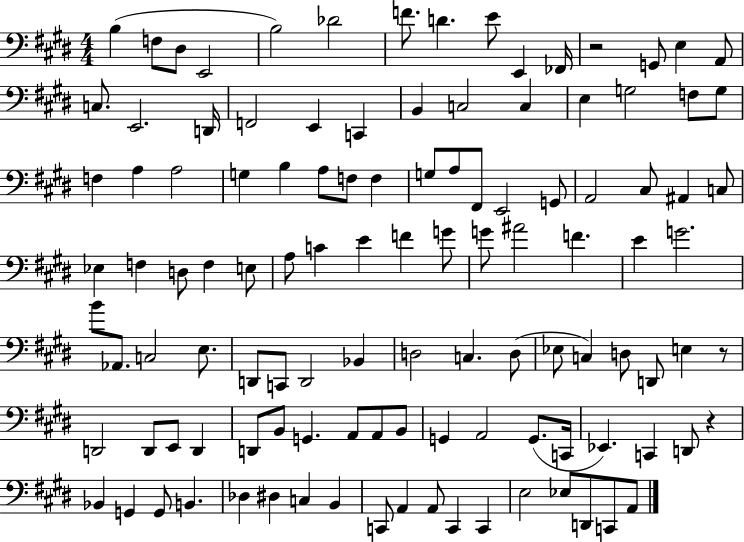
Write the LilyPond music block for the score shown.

{
  \clef bass
  \numericTimeSignature
  \time 4/4
  \key e \major
  b4( f8 dis8 e,2 | b2) des'2 | f'8. d'4. e'8 e,4 fes,16 | r2 g,8 e4 a,8 | \break c8. e,2. d,16 | f,2 e,4 c,4 | b,4 c2 c4 | e4 g2 f8 g8 | \break f4 a4 a2 | g4 b4 a8 f8 f4 | g8 a8 fis,8 e,2 g,8 | a,2 cis8 ais,4 c8 | \break ees4 f4 d8 f4 e8 | a8 c'4 e'4 f'4 g'8 | g'8 ais'2 f'4. | e'4 g'2. | \break b'8 aes,8. c2 e8. | d,8 c,8 d,2 bes,4 | d2 c4. d8( | ees8 c4) d8 d,8 e4 r8 | \break d,2 d,8 e,8 d,4 | d,8 b,8 g,4. a,8 a,8 b,8 | g,4 a,2 g,8.( c,16 | ees,4.) c,4 d,8 r4 | \break bes,4 g,4 g,8 b,4. | des4 dis4 c4 b,4 | c,8 a,4 a,8 c,4 c,4 | e2 ees8 d,8 c,8 a,8 | \break \bar "|."
}